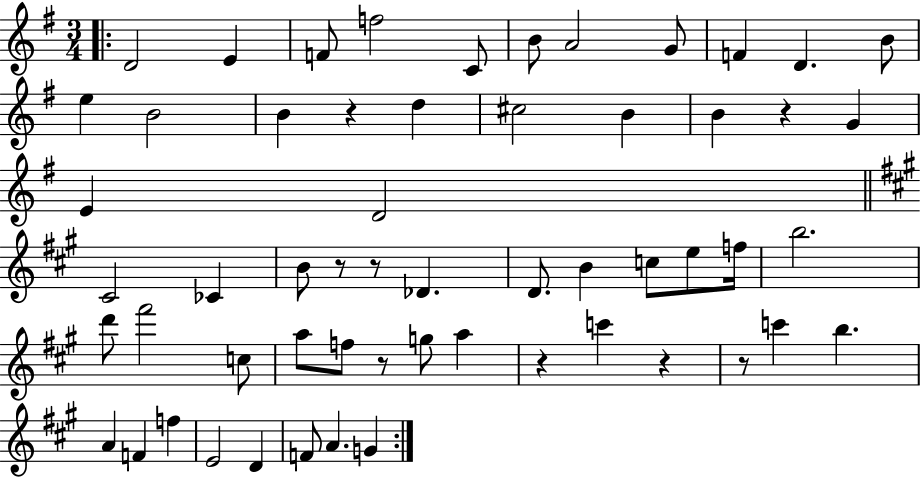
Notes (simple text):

D4/h E4/q F4/e F5/h C4/e B4/e A4/h G4/e F4/q D4/q. B4/e E5/q B4/h B4/q R/q D5/q C#5/h B4/q B4/q R/q G4/q E4/q D4/h C#4/h Cb4/q B4/e R/e R/e Db4/q. D4/e. B4/q C5/e E5/e F5/s B5/h. D6/e F#6/h C5/e A5/e F5/e R/e G5/e A5/q R/q C6/q R/q R/e C6/q B5/q. A4/q F4/q F5/q E4/h D4/q F4/e A4/q. G4/q